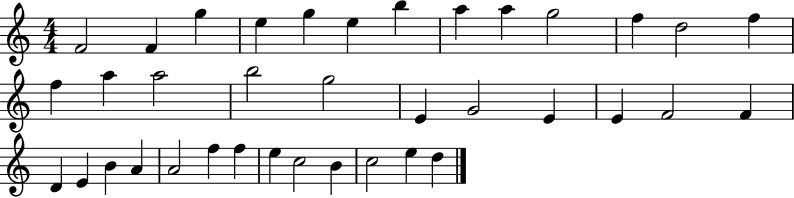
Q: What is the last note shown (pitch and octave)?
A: D5